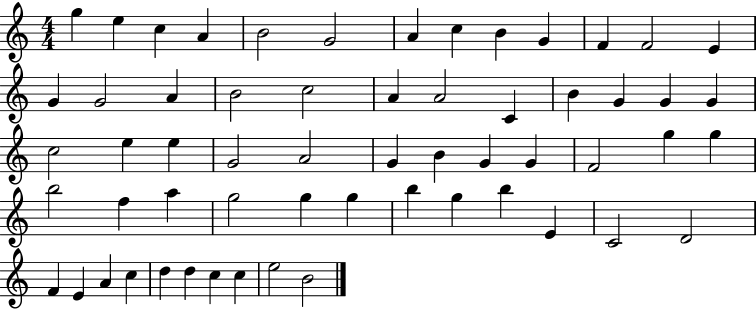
G5/q E5/q C5/q A4/q B4/h G4/h A4/q C5/q B4/q G4/q F4/q F4/h E4/q G4/q G4/h A4/q B4/h C5/h A4/q A4/h C4/q B4/q G4/q G4/q G4/q C5/h E5/q E5/q G4/h A4/h G4/q B4/q G4/q G4/q F4/h G5/q G5/q B5/h F5/q A5/q G5/h G5/q G5/q B5/q G5/q B5/q E4/q C4/h D4/h F4/q E4/q A4/q C5/q D5/q D5/q C5/q C5/q E5/h B4/h